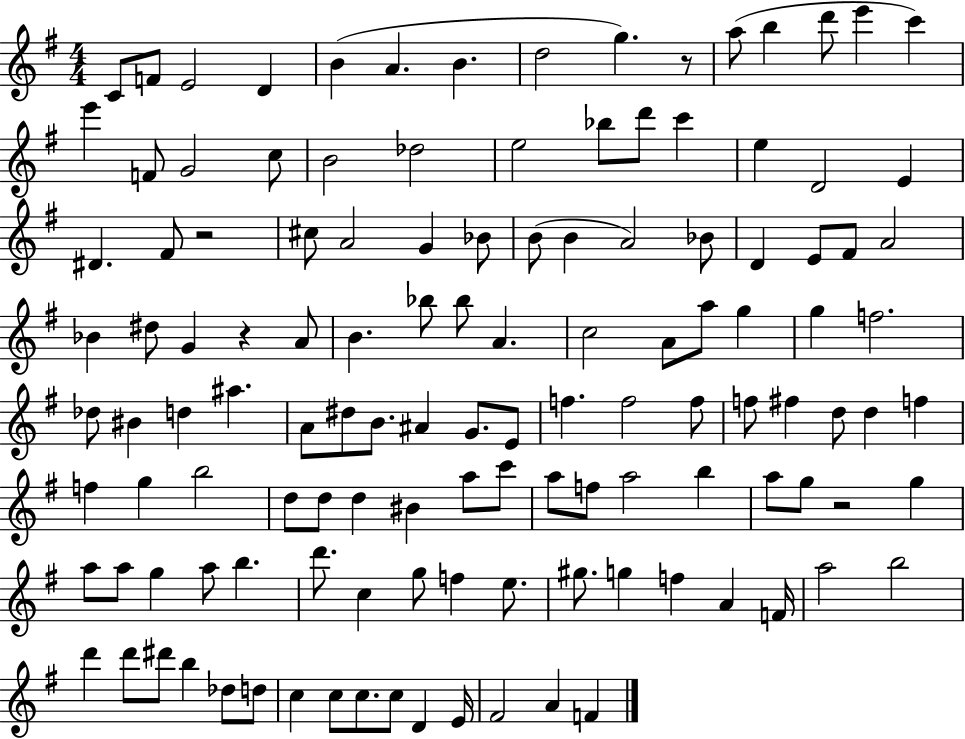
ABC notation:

X:1
T:
M:4/4
L:1/8
K:G
C =F E4 D2 | (B2 A3 B3 | d4 g3) z | (a b2 d' e'2 c'2) |
e'2 =F G4 c | B4 _d4 | e4 _b d' c'2 | e2 D4 E2 |
^D3 F z4 | ^c A4 G2 _B | (B B2 A4) _B | D2 E F A4 |
_B2 ^d G2 z2 A | B3 _b _b A3 | c4 A a g2 | g2 =f6 |
_d ^B2 =d2 ^a3 | A ^d B3/2 ^A2 G3/2 E | =f3 =f4 =f | =f ^f2 d d2 =f2 |
=f2 g2 b4 | d d d2 ^B2 a c' | a =f a4 b2 | a g z4 g2 |
a a g2 a b3 | d'3/2 c2 g =f2 e3/2 | ^g3/2 =g2 =f2 A2 =F/2 | a4 b4 |
d'2 d' ^d' b2 _d =d | c2 c c3/2 c D2 E/2 | F4 A2 =F2 |]